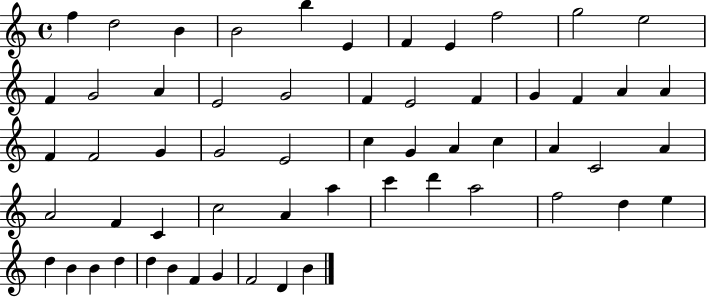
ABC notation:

X:1
T:
M:C
L:1/8
K:C
f2 d4 B2 | B4 b2 E2 | F2 E2 f4 | g4 e4 |
F2 G4 A2 | E4 G4 | F2 E4 F2 | G2 F2 A2 A2 |
F2 F4 G2 | G4 E4 | c2 G2 A2 c2 | A2 C4 A2 |
A4 F2 C2 | c4 A2 a2 | c'2 d'2 a4 | f4 d2 e2 |
d2 B2 B2 d2 | d2 B2 F2 G2 | F4 D2 B2 |]